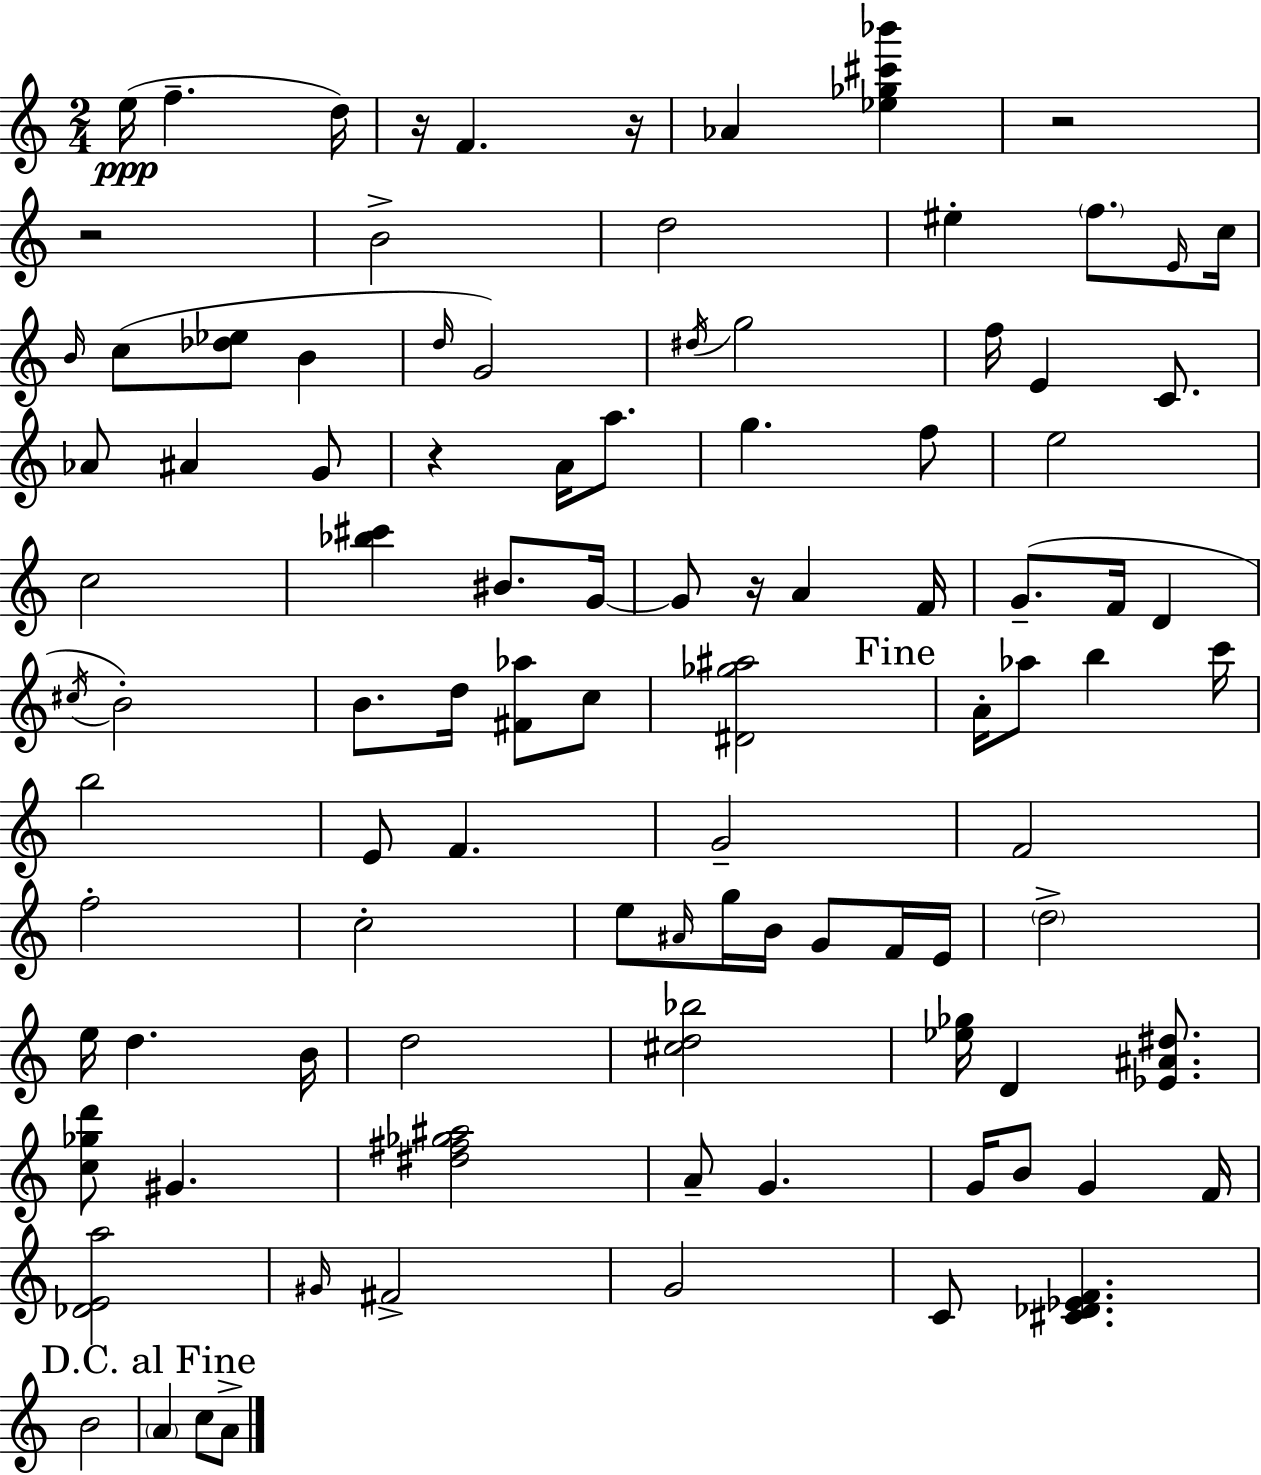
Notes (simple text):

E5/s F5/q. D5/s R/s F4/q. R/s Ab4/q [Eb5,Gb5,C#6,Bb6]/q R/h R/h B4/h D5/h E#5/q F5/e. {E4/s} C5/s {B4/s} C5/e [Db5,Eb5]/e B4/q {D5/s} G4/h {D#5/s} G5/h F5/s E4/q C4/e. Ab4/e A#4/q G4/e R/q A4/s A5/e. G5/q. F5/e E5/h C5/h [Bb5,C#6]/q B#4/e. G4/s G4/e R/s A4/q F4/s G4/e. F4/s D4/q {C#5/s} B4/h B4/e. D5/s [F#4,Ab5]/e C5/e [D#4,Gb5,A#5]/h A4/s Ab5/e B5/q C6/s B5/h E4/e F4/q. G4/h F4/h F5/h C5/h E5/e {A#4/s} G5/s B4/s G4/e F4/s E4/s D5/h E5/s D5/q. B4/s D5/h [C#5,D5,Bb5]/h [Eb5,Gb5]/s D4/q [Eb4,A#4,D#5]/e. [C5,Gb5,D6]/e G#4/q. [D#5,F#5,Gb5,A#5]/h A4/e G4/q. G4/s B4/e G4/q F4/s [Db4,E4,A5]/h {G#4/s} F#4/h G4/h C4/e [C#4,Db4,Eb4,F4]/q. B4/h A4/q C5/e A4/e